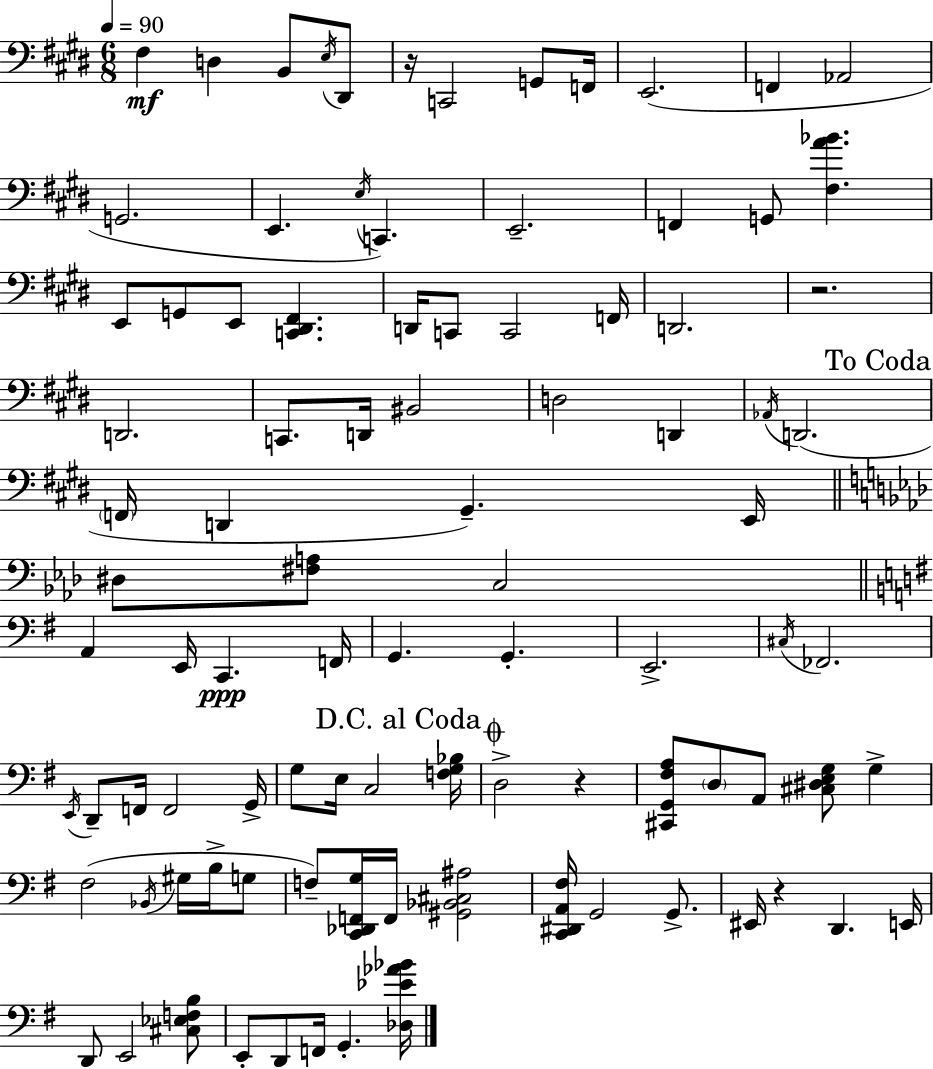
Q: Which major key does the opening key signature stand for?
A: E major